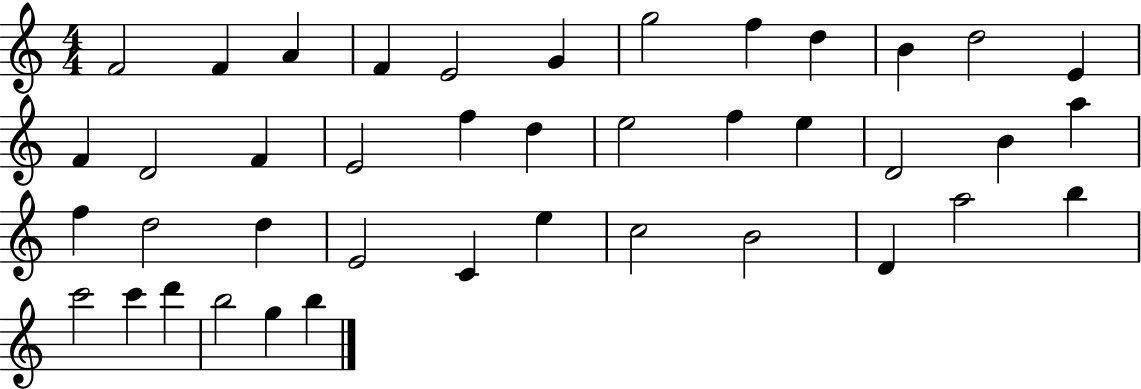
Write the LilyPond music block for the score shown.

{
  \clef treble
  \numericTimeSignature
  \time 4/4
  \key c \major
  f'2 f'4 a'4 | f'4 e'2 g'4 | g''2 f''4 d''4 | b'4 d''2 e'4 | \break f'4 d'2 f'4 | e'2 f''4 d''4 | e''2 f''4 e''4 | d'2 b'4 a''4 | \break f''4 d''2 d''4 | e'2 c'4 e''4 | c''2 b'2 | d'4 a''2 b''4 | \break c'''2 c'''4 d'''4 | b''2 g''4 b''4 | \bar "|."
}